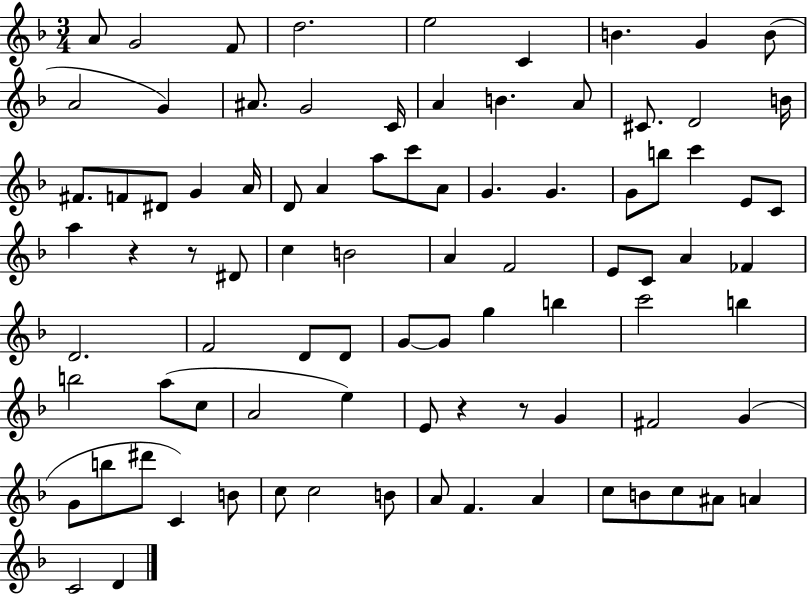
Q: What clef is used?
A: treble